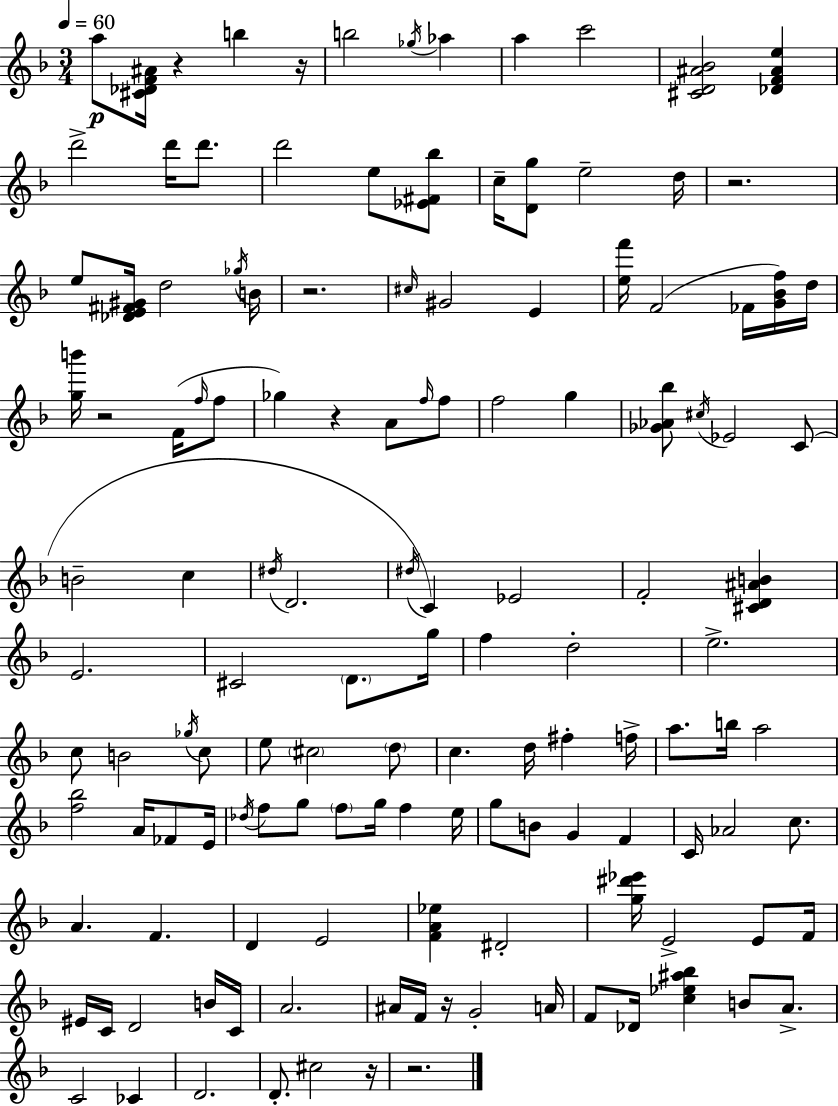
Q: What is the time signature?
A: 3/4